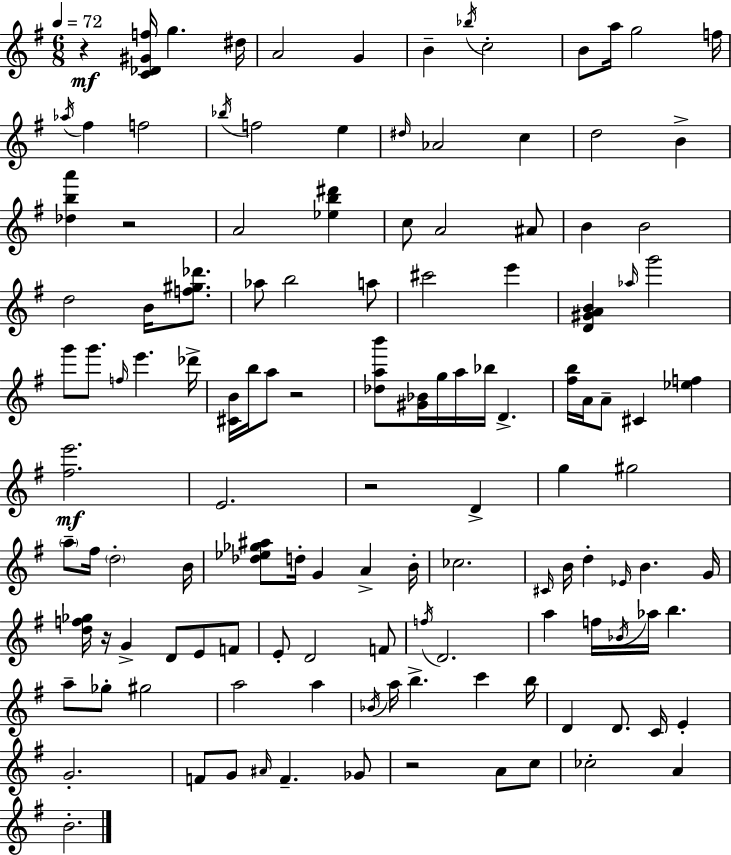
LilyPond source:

{
  \clef treble
  \numericTimeSignature
  \time 6/8
  \key e \minor
  \tempo 4 = 72
  r4\mf <c' des' gis' f''>16 g''4. dis''16 | a'2 g'4 | b'4-- \acciaccatura { bes''16 } c''2-. | b'8 a''16 g''2 f''16 | \break \acciaccatura { aes''16 } fis''4 f''2 | \acciaccatura { bes''16 } f''2 e''4 | \grace { dis''16 } aes'2 c''4 | d''2 b'4-> | \break <des'' b'' a'''>4 r2 | a'2 <ees'' b'' dis'''>4 | c''8 a'2 ais'8 | b'4 b'2 | \break d''2 b'16 <f'' gis'' des'''>8. | aes''8 b''2 a''8 | cis'''2 e'''4 | <d' gis' a' b'>4 \grace { aes''16 } g'''2 | \break g'''8 g'''8. \grace { f''16 } e'''4. des'''16-> | <cis' b'>16 b''16 a''8 r2 | <des'' a'' b'''>8 <gis' bes'>16 g''16 a''16 bes''16 d'4.-> | <fis'' b''>16 a'16 a'8-- cis'4 <ees'' f''>4 | \break <fis'' e'''>2.\mf | e'2. | r2 d'4-> | g''4 gis''2 | \break \parenthesize a''8-- fis''16 \parenthesize d''2-. b'16 | <des'' ees'' ges'' ais''>8 d''16-. g'4 a'4-> b'16-. | ces''2. | \grace { cis'16 } b'16 d''4-. \grace { ees'16 } b'4. g'16 | \break <d'' f'' ges''>16 r16 g'4-> d'8 e'8 f'8 | e'8-. d'2 f'8 | \acciaccatura { f''16 } d'2. | a''4 f''16 \acciaccatura { bes'16 } aes''16 b''4. | \break a''8-- ges''8-. gis''2 | a''2 a''4 | \acciaccatura { bes'16 } a''16 b''4.-> c'''4 b''16 | d'4 d'8. c'16 e'4-. | \break g'2.-. | f'8 g'8 \grace { ais'16 } f'4.-- ges'8 | r2 a'8 c''8 | ces''2-. a'4 | \break b'2.-. | \bar "|."
}